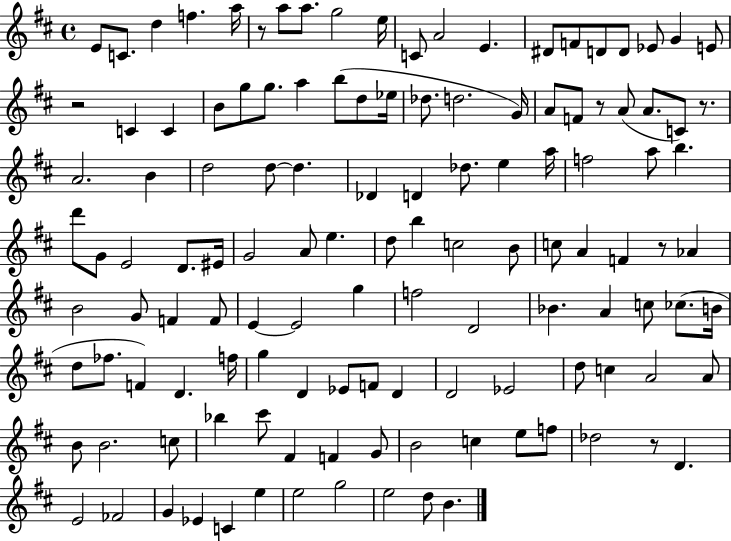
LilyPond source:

{
  \clef treble
  \time 4/4
  \defaultTimeSignature
  \key d \major
  e'8 c'8. d''4 f''4. a''16 | r8 a''8 a''8. g''2 e''16 | c'8 a'2 e'4. | dis'8 f'8 d'8 d'8 ees'8 g'4 e'8 | \break r2 c'4 c'4 | b'8 g''8 g''8. a''4 b''8( d''8 ees''16 | des''8. d''2. g'16) | a'8 f'8 r8 a'8( a'8. c'8) r8. | \break a'2. b'4 | d''2 d''8~ d''4. | des'4 d'4 des''8. e''4 a''16 | f''2 a''8 b''4. | \break d'''8 g'8 e'2 d'8. eis'16 | g'2 a'8 e''4. | d''8 b''4 c''2 b'8 | c''8 a'4 f'4 r8 aes'4 | \break b'2 g'8 f'4 f'8 | e'4~ e'2 g''4 | f''2 d'2 | bes'4. a'4 c''8 ces''8.( b'16 | \break d''8 fes''8. f'4) d'4. f''16 | g''4 d'4 ees'8 f'8 d'4 | d'2 ees'2 | d''8 c''4 a'2 a'8 | \break b'8 b'2. c''8 | bes''4 cis'''8 fis'4 f'4 g'8 | b'2 c''4 e''8 f''8 | des''2 r8 d'4. | \break e'2 fes'2 | g'4 ees'4 c'4 e''4 | e''2 g''2 | e''2 d''8 b'4. | \break \bar "|."
}